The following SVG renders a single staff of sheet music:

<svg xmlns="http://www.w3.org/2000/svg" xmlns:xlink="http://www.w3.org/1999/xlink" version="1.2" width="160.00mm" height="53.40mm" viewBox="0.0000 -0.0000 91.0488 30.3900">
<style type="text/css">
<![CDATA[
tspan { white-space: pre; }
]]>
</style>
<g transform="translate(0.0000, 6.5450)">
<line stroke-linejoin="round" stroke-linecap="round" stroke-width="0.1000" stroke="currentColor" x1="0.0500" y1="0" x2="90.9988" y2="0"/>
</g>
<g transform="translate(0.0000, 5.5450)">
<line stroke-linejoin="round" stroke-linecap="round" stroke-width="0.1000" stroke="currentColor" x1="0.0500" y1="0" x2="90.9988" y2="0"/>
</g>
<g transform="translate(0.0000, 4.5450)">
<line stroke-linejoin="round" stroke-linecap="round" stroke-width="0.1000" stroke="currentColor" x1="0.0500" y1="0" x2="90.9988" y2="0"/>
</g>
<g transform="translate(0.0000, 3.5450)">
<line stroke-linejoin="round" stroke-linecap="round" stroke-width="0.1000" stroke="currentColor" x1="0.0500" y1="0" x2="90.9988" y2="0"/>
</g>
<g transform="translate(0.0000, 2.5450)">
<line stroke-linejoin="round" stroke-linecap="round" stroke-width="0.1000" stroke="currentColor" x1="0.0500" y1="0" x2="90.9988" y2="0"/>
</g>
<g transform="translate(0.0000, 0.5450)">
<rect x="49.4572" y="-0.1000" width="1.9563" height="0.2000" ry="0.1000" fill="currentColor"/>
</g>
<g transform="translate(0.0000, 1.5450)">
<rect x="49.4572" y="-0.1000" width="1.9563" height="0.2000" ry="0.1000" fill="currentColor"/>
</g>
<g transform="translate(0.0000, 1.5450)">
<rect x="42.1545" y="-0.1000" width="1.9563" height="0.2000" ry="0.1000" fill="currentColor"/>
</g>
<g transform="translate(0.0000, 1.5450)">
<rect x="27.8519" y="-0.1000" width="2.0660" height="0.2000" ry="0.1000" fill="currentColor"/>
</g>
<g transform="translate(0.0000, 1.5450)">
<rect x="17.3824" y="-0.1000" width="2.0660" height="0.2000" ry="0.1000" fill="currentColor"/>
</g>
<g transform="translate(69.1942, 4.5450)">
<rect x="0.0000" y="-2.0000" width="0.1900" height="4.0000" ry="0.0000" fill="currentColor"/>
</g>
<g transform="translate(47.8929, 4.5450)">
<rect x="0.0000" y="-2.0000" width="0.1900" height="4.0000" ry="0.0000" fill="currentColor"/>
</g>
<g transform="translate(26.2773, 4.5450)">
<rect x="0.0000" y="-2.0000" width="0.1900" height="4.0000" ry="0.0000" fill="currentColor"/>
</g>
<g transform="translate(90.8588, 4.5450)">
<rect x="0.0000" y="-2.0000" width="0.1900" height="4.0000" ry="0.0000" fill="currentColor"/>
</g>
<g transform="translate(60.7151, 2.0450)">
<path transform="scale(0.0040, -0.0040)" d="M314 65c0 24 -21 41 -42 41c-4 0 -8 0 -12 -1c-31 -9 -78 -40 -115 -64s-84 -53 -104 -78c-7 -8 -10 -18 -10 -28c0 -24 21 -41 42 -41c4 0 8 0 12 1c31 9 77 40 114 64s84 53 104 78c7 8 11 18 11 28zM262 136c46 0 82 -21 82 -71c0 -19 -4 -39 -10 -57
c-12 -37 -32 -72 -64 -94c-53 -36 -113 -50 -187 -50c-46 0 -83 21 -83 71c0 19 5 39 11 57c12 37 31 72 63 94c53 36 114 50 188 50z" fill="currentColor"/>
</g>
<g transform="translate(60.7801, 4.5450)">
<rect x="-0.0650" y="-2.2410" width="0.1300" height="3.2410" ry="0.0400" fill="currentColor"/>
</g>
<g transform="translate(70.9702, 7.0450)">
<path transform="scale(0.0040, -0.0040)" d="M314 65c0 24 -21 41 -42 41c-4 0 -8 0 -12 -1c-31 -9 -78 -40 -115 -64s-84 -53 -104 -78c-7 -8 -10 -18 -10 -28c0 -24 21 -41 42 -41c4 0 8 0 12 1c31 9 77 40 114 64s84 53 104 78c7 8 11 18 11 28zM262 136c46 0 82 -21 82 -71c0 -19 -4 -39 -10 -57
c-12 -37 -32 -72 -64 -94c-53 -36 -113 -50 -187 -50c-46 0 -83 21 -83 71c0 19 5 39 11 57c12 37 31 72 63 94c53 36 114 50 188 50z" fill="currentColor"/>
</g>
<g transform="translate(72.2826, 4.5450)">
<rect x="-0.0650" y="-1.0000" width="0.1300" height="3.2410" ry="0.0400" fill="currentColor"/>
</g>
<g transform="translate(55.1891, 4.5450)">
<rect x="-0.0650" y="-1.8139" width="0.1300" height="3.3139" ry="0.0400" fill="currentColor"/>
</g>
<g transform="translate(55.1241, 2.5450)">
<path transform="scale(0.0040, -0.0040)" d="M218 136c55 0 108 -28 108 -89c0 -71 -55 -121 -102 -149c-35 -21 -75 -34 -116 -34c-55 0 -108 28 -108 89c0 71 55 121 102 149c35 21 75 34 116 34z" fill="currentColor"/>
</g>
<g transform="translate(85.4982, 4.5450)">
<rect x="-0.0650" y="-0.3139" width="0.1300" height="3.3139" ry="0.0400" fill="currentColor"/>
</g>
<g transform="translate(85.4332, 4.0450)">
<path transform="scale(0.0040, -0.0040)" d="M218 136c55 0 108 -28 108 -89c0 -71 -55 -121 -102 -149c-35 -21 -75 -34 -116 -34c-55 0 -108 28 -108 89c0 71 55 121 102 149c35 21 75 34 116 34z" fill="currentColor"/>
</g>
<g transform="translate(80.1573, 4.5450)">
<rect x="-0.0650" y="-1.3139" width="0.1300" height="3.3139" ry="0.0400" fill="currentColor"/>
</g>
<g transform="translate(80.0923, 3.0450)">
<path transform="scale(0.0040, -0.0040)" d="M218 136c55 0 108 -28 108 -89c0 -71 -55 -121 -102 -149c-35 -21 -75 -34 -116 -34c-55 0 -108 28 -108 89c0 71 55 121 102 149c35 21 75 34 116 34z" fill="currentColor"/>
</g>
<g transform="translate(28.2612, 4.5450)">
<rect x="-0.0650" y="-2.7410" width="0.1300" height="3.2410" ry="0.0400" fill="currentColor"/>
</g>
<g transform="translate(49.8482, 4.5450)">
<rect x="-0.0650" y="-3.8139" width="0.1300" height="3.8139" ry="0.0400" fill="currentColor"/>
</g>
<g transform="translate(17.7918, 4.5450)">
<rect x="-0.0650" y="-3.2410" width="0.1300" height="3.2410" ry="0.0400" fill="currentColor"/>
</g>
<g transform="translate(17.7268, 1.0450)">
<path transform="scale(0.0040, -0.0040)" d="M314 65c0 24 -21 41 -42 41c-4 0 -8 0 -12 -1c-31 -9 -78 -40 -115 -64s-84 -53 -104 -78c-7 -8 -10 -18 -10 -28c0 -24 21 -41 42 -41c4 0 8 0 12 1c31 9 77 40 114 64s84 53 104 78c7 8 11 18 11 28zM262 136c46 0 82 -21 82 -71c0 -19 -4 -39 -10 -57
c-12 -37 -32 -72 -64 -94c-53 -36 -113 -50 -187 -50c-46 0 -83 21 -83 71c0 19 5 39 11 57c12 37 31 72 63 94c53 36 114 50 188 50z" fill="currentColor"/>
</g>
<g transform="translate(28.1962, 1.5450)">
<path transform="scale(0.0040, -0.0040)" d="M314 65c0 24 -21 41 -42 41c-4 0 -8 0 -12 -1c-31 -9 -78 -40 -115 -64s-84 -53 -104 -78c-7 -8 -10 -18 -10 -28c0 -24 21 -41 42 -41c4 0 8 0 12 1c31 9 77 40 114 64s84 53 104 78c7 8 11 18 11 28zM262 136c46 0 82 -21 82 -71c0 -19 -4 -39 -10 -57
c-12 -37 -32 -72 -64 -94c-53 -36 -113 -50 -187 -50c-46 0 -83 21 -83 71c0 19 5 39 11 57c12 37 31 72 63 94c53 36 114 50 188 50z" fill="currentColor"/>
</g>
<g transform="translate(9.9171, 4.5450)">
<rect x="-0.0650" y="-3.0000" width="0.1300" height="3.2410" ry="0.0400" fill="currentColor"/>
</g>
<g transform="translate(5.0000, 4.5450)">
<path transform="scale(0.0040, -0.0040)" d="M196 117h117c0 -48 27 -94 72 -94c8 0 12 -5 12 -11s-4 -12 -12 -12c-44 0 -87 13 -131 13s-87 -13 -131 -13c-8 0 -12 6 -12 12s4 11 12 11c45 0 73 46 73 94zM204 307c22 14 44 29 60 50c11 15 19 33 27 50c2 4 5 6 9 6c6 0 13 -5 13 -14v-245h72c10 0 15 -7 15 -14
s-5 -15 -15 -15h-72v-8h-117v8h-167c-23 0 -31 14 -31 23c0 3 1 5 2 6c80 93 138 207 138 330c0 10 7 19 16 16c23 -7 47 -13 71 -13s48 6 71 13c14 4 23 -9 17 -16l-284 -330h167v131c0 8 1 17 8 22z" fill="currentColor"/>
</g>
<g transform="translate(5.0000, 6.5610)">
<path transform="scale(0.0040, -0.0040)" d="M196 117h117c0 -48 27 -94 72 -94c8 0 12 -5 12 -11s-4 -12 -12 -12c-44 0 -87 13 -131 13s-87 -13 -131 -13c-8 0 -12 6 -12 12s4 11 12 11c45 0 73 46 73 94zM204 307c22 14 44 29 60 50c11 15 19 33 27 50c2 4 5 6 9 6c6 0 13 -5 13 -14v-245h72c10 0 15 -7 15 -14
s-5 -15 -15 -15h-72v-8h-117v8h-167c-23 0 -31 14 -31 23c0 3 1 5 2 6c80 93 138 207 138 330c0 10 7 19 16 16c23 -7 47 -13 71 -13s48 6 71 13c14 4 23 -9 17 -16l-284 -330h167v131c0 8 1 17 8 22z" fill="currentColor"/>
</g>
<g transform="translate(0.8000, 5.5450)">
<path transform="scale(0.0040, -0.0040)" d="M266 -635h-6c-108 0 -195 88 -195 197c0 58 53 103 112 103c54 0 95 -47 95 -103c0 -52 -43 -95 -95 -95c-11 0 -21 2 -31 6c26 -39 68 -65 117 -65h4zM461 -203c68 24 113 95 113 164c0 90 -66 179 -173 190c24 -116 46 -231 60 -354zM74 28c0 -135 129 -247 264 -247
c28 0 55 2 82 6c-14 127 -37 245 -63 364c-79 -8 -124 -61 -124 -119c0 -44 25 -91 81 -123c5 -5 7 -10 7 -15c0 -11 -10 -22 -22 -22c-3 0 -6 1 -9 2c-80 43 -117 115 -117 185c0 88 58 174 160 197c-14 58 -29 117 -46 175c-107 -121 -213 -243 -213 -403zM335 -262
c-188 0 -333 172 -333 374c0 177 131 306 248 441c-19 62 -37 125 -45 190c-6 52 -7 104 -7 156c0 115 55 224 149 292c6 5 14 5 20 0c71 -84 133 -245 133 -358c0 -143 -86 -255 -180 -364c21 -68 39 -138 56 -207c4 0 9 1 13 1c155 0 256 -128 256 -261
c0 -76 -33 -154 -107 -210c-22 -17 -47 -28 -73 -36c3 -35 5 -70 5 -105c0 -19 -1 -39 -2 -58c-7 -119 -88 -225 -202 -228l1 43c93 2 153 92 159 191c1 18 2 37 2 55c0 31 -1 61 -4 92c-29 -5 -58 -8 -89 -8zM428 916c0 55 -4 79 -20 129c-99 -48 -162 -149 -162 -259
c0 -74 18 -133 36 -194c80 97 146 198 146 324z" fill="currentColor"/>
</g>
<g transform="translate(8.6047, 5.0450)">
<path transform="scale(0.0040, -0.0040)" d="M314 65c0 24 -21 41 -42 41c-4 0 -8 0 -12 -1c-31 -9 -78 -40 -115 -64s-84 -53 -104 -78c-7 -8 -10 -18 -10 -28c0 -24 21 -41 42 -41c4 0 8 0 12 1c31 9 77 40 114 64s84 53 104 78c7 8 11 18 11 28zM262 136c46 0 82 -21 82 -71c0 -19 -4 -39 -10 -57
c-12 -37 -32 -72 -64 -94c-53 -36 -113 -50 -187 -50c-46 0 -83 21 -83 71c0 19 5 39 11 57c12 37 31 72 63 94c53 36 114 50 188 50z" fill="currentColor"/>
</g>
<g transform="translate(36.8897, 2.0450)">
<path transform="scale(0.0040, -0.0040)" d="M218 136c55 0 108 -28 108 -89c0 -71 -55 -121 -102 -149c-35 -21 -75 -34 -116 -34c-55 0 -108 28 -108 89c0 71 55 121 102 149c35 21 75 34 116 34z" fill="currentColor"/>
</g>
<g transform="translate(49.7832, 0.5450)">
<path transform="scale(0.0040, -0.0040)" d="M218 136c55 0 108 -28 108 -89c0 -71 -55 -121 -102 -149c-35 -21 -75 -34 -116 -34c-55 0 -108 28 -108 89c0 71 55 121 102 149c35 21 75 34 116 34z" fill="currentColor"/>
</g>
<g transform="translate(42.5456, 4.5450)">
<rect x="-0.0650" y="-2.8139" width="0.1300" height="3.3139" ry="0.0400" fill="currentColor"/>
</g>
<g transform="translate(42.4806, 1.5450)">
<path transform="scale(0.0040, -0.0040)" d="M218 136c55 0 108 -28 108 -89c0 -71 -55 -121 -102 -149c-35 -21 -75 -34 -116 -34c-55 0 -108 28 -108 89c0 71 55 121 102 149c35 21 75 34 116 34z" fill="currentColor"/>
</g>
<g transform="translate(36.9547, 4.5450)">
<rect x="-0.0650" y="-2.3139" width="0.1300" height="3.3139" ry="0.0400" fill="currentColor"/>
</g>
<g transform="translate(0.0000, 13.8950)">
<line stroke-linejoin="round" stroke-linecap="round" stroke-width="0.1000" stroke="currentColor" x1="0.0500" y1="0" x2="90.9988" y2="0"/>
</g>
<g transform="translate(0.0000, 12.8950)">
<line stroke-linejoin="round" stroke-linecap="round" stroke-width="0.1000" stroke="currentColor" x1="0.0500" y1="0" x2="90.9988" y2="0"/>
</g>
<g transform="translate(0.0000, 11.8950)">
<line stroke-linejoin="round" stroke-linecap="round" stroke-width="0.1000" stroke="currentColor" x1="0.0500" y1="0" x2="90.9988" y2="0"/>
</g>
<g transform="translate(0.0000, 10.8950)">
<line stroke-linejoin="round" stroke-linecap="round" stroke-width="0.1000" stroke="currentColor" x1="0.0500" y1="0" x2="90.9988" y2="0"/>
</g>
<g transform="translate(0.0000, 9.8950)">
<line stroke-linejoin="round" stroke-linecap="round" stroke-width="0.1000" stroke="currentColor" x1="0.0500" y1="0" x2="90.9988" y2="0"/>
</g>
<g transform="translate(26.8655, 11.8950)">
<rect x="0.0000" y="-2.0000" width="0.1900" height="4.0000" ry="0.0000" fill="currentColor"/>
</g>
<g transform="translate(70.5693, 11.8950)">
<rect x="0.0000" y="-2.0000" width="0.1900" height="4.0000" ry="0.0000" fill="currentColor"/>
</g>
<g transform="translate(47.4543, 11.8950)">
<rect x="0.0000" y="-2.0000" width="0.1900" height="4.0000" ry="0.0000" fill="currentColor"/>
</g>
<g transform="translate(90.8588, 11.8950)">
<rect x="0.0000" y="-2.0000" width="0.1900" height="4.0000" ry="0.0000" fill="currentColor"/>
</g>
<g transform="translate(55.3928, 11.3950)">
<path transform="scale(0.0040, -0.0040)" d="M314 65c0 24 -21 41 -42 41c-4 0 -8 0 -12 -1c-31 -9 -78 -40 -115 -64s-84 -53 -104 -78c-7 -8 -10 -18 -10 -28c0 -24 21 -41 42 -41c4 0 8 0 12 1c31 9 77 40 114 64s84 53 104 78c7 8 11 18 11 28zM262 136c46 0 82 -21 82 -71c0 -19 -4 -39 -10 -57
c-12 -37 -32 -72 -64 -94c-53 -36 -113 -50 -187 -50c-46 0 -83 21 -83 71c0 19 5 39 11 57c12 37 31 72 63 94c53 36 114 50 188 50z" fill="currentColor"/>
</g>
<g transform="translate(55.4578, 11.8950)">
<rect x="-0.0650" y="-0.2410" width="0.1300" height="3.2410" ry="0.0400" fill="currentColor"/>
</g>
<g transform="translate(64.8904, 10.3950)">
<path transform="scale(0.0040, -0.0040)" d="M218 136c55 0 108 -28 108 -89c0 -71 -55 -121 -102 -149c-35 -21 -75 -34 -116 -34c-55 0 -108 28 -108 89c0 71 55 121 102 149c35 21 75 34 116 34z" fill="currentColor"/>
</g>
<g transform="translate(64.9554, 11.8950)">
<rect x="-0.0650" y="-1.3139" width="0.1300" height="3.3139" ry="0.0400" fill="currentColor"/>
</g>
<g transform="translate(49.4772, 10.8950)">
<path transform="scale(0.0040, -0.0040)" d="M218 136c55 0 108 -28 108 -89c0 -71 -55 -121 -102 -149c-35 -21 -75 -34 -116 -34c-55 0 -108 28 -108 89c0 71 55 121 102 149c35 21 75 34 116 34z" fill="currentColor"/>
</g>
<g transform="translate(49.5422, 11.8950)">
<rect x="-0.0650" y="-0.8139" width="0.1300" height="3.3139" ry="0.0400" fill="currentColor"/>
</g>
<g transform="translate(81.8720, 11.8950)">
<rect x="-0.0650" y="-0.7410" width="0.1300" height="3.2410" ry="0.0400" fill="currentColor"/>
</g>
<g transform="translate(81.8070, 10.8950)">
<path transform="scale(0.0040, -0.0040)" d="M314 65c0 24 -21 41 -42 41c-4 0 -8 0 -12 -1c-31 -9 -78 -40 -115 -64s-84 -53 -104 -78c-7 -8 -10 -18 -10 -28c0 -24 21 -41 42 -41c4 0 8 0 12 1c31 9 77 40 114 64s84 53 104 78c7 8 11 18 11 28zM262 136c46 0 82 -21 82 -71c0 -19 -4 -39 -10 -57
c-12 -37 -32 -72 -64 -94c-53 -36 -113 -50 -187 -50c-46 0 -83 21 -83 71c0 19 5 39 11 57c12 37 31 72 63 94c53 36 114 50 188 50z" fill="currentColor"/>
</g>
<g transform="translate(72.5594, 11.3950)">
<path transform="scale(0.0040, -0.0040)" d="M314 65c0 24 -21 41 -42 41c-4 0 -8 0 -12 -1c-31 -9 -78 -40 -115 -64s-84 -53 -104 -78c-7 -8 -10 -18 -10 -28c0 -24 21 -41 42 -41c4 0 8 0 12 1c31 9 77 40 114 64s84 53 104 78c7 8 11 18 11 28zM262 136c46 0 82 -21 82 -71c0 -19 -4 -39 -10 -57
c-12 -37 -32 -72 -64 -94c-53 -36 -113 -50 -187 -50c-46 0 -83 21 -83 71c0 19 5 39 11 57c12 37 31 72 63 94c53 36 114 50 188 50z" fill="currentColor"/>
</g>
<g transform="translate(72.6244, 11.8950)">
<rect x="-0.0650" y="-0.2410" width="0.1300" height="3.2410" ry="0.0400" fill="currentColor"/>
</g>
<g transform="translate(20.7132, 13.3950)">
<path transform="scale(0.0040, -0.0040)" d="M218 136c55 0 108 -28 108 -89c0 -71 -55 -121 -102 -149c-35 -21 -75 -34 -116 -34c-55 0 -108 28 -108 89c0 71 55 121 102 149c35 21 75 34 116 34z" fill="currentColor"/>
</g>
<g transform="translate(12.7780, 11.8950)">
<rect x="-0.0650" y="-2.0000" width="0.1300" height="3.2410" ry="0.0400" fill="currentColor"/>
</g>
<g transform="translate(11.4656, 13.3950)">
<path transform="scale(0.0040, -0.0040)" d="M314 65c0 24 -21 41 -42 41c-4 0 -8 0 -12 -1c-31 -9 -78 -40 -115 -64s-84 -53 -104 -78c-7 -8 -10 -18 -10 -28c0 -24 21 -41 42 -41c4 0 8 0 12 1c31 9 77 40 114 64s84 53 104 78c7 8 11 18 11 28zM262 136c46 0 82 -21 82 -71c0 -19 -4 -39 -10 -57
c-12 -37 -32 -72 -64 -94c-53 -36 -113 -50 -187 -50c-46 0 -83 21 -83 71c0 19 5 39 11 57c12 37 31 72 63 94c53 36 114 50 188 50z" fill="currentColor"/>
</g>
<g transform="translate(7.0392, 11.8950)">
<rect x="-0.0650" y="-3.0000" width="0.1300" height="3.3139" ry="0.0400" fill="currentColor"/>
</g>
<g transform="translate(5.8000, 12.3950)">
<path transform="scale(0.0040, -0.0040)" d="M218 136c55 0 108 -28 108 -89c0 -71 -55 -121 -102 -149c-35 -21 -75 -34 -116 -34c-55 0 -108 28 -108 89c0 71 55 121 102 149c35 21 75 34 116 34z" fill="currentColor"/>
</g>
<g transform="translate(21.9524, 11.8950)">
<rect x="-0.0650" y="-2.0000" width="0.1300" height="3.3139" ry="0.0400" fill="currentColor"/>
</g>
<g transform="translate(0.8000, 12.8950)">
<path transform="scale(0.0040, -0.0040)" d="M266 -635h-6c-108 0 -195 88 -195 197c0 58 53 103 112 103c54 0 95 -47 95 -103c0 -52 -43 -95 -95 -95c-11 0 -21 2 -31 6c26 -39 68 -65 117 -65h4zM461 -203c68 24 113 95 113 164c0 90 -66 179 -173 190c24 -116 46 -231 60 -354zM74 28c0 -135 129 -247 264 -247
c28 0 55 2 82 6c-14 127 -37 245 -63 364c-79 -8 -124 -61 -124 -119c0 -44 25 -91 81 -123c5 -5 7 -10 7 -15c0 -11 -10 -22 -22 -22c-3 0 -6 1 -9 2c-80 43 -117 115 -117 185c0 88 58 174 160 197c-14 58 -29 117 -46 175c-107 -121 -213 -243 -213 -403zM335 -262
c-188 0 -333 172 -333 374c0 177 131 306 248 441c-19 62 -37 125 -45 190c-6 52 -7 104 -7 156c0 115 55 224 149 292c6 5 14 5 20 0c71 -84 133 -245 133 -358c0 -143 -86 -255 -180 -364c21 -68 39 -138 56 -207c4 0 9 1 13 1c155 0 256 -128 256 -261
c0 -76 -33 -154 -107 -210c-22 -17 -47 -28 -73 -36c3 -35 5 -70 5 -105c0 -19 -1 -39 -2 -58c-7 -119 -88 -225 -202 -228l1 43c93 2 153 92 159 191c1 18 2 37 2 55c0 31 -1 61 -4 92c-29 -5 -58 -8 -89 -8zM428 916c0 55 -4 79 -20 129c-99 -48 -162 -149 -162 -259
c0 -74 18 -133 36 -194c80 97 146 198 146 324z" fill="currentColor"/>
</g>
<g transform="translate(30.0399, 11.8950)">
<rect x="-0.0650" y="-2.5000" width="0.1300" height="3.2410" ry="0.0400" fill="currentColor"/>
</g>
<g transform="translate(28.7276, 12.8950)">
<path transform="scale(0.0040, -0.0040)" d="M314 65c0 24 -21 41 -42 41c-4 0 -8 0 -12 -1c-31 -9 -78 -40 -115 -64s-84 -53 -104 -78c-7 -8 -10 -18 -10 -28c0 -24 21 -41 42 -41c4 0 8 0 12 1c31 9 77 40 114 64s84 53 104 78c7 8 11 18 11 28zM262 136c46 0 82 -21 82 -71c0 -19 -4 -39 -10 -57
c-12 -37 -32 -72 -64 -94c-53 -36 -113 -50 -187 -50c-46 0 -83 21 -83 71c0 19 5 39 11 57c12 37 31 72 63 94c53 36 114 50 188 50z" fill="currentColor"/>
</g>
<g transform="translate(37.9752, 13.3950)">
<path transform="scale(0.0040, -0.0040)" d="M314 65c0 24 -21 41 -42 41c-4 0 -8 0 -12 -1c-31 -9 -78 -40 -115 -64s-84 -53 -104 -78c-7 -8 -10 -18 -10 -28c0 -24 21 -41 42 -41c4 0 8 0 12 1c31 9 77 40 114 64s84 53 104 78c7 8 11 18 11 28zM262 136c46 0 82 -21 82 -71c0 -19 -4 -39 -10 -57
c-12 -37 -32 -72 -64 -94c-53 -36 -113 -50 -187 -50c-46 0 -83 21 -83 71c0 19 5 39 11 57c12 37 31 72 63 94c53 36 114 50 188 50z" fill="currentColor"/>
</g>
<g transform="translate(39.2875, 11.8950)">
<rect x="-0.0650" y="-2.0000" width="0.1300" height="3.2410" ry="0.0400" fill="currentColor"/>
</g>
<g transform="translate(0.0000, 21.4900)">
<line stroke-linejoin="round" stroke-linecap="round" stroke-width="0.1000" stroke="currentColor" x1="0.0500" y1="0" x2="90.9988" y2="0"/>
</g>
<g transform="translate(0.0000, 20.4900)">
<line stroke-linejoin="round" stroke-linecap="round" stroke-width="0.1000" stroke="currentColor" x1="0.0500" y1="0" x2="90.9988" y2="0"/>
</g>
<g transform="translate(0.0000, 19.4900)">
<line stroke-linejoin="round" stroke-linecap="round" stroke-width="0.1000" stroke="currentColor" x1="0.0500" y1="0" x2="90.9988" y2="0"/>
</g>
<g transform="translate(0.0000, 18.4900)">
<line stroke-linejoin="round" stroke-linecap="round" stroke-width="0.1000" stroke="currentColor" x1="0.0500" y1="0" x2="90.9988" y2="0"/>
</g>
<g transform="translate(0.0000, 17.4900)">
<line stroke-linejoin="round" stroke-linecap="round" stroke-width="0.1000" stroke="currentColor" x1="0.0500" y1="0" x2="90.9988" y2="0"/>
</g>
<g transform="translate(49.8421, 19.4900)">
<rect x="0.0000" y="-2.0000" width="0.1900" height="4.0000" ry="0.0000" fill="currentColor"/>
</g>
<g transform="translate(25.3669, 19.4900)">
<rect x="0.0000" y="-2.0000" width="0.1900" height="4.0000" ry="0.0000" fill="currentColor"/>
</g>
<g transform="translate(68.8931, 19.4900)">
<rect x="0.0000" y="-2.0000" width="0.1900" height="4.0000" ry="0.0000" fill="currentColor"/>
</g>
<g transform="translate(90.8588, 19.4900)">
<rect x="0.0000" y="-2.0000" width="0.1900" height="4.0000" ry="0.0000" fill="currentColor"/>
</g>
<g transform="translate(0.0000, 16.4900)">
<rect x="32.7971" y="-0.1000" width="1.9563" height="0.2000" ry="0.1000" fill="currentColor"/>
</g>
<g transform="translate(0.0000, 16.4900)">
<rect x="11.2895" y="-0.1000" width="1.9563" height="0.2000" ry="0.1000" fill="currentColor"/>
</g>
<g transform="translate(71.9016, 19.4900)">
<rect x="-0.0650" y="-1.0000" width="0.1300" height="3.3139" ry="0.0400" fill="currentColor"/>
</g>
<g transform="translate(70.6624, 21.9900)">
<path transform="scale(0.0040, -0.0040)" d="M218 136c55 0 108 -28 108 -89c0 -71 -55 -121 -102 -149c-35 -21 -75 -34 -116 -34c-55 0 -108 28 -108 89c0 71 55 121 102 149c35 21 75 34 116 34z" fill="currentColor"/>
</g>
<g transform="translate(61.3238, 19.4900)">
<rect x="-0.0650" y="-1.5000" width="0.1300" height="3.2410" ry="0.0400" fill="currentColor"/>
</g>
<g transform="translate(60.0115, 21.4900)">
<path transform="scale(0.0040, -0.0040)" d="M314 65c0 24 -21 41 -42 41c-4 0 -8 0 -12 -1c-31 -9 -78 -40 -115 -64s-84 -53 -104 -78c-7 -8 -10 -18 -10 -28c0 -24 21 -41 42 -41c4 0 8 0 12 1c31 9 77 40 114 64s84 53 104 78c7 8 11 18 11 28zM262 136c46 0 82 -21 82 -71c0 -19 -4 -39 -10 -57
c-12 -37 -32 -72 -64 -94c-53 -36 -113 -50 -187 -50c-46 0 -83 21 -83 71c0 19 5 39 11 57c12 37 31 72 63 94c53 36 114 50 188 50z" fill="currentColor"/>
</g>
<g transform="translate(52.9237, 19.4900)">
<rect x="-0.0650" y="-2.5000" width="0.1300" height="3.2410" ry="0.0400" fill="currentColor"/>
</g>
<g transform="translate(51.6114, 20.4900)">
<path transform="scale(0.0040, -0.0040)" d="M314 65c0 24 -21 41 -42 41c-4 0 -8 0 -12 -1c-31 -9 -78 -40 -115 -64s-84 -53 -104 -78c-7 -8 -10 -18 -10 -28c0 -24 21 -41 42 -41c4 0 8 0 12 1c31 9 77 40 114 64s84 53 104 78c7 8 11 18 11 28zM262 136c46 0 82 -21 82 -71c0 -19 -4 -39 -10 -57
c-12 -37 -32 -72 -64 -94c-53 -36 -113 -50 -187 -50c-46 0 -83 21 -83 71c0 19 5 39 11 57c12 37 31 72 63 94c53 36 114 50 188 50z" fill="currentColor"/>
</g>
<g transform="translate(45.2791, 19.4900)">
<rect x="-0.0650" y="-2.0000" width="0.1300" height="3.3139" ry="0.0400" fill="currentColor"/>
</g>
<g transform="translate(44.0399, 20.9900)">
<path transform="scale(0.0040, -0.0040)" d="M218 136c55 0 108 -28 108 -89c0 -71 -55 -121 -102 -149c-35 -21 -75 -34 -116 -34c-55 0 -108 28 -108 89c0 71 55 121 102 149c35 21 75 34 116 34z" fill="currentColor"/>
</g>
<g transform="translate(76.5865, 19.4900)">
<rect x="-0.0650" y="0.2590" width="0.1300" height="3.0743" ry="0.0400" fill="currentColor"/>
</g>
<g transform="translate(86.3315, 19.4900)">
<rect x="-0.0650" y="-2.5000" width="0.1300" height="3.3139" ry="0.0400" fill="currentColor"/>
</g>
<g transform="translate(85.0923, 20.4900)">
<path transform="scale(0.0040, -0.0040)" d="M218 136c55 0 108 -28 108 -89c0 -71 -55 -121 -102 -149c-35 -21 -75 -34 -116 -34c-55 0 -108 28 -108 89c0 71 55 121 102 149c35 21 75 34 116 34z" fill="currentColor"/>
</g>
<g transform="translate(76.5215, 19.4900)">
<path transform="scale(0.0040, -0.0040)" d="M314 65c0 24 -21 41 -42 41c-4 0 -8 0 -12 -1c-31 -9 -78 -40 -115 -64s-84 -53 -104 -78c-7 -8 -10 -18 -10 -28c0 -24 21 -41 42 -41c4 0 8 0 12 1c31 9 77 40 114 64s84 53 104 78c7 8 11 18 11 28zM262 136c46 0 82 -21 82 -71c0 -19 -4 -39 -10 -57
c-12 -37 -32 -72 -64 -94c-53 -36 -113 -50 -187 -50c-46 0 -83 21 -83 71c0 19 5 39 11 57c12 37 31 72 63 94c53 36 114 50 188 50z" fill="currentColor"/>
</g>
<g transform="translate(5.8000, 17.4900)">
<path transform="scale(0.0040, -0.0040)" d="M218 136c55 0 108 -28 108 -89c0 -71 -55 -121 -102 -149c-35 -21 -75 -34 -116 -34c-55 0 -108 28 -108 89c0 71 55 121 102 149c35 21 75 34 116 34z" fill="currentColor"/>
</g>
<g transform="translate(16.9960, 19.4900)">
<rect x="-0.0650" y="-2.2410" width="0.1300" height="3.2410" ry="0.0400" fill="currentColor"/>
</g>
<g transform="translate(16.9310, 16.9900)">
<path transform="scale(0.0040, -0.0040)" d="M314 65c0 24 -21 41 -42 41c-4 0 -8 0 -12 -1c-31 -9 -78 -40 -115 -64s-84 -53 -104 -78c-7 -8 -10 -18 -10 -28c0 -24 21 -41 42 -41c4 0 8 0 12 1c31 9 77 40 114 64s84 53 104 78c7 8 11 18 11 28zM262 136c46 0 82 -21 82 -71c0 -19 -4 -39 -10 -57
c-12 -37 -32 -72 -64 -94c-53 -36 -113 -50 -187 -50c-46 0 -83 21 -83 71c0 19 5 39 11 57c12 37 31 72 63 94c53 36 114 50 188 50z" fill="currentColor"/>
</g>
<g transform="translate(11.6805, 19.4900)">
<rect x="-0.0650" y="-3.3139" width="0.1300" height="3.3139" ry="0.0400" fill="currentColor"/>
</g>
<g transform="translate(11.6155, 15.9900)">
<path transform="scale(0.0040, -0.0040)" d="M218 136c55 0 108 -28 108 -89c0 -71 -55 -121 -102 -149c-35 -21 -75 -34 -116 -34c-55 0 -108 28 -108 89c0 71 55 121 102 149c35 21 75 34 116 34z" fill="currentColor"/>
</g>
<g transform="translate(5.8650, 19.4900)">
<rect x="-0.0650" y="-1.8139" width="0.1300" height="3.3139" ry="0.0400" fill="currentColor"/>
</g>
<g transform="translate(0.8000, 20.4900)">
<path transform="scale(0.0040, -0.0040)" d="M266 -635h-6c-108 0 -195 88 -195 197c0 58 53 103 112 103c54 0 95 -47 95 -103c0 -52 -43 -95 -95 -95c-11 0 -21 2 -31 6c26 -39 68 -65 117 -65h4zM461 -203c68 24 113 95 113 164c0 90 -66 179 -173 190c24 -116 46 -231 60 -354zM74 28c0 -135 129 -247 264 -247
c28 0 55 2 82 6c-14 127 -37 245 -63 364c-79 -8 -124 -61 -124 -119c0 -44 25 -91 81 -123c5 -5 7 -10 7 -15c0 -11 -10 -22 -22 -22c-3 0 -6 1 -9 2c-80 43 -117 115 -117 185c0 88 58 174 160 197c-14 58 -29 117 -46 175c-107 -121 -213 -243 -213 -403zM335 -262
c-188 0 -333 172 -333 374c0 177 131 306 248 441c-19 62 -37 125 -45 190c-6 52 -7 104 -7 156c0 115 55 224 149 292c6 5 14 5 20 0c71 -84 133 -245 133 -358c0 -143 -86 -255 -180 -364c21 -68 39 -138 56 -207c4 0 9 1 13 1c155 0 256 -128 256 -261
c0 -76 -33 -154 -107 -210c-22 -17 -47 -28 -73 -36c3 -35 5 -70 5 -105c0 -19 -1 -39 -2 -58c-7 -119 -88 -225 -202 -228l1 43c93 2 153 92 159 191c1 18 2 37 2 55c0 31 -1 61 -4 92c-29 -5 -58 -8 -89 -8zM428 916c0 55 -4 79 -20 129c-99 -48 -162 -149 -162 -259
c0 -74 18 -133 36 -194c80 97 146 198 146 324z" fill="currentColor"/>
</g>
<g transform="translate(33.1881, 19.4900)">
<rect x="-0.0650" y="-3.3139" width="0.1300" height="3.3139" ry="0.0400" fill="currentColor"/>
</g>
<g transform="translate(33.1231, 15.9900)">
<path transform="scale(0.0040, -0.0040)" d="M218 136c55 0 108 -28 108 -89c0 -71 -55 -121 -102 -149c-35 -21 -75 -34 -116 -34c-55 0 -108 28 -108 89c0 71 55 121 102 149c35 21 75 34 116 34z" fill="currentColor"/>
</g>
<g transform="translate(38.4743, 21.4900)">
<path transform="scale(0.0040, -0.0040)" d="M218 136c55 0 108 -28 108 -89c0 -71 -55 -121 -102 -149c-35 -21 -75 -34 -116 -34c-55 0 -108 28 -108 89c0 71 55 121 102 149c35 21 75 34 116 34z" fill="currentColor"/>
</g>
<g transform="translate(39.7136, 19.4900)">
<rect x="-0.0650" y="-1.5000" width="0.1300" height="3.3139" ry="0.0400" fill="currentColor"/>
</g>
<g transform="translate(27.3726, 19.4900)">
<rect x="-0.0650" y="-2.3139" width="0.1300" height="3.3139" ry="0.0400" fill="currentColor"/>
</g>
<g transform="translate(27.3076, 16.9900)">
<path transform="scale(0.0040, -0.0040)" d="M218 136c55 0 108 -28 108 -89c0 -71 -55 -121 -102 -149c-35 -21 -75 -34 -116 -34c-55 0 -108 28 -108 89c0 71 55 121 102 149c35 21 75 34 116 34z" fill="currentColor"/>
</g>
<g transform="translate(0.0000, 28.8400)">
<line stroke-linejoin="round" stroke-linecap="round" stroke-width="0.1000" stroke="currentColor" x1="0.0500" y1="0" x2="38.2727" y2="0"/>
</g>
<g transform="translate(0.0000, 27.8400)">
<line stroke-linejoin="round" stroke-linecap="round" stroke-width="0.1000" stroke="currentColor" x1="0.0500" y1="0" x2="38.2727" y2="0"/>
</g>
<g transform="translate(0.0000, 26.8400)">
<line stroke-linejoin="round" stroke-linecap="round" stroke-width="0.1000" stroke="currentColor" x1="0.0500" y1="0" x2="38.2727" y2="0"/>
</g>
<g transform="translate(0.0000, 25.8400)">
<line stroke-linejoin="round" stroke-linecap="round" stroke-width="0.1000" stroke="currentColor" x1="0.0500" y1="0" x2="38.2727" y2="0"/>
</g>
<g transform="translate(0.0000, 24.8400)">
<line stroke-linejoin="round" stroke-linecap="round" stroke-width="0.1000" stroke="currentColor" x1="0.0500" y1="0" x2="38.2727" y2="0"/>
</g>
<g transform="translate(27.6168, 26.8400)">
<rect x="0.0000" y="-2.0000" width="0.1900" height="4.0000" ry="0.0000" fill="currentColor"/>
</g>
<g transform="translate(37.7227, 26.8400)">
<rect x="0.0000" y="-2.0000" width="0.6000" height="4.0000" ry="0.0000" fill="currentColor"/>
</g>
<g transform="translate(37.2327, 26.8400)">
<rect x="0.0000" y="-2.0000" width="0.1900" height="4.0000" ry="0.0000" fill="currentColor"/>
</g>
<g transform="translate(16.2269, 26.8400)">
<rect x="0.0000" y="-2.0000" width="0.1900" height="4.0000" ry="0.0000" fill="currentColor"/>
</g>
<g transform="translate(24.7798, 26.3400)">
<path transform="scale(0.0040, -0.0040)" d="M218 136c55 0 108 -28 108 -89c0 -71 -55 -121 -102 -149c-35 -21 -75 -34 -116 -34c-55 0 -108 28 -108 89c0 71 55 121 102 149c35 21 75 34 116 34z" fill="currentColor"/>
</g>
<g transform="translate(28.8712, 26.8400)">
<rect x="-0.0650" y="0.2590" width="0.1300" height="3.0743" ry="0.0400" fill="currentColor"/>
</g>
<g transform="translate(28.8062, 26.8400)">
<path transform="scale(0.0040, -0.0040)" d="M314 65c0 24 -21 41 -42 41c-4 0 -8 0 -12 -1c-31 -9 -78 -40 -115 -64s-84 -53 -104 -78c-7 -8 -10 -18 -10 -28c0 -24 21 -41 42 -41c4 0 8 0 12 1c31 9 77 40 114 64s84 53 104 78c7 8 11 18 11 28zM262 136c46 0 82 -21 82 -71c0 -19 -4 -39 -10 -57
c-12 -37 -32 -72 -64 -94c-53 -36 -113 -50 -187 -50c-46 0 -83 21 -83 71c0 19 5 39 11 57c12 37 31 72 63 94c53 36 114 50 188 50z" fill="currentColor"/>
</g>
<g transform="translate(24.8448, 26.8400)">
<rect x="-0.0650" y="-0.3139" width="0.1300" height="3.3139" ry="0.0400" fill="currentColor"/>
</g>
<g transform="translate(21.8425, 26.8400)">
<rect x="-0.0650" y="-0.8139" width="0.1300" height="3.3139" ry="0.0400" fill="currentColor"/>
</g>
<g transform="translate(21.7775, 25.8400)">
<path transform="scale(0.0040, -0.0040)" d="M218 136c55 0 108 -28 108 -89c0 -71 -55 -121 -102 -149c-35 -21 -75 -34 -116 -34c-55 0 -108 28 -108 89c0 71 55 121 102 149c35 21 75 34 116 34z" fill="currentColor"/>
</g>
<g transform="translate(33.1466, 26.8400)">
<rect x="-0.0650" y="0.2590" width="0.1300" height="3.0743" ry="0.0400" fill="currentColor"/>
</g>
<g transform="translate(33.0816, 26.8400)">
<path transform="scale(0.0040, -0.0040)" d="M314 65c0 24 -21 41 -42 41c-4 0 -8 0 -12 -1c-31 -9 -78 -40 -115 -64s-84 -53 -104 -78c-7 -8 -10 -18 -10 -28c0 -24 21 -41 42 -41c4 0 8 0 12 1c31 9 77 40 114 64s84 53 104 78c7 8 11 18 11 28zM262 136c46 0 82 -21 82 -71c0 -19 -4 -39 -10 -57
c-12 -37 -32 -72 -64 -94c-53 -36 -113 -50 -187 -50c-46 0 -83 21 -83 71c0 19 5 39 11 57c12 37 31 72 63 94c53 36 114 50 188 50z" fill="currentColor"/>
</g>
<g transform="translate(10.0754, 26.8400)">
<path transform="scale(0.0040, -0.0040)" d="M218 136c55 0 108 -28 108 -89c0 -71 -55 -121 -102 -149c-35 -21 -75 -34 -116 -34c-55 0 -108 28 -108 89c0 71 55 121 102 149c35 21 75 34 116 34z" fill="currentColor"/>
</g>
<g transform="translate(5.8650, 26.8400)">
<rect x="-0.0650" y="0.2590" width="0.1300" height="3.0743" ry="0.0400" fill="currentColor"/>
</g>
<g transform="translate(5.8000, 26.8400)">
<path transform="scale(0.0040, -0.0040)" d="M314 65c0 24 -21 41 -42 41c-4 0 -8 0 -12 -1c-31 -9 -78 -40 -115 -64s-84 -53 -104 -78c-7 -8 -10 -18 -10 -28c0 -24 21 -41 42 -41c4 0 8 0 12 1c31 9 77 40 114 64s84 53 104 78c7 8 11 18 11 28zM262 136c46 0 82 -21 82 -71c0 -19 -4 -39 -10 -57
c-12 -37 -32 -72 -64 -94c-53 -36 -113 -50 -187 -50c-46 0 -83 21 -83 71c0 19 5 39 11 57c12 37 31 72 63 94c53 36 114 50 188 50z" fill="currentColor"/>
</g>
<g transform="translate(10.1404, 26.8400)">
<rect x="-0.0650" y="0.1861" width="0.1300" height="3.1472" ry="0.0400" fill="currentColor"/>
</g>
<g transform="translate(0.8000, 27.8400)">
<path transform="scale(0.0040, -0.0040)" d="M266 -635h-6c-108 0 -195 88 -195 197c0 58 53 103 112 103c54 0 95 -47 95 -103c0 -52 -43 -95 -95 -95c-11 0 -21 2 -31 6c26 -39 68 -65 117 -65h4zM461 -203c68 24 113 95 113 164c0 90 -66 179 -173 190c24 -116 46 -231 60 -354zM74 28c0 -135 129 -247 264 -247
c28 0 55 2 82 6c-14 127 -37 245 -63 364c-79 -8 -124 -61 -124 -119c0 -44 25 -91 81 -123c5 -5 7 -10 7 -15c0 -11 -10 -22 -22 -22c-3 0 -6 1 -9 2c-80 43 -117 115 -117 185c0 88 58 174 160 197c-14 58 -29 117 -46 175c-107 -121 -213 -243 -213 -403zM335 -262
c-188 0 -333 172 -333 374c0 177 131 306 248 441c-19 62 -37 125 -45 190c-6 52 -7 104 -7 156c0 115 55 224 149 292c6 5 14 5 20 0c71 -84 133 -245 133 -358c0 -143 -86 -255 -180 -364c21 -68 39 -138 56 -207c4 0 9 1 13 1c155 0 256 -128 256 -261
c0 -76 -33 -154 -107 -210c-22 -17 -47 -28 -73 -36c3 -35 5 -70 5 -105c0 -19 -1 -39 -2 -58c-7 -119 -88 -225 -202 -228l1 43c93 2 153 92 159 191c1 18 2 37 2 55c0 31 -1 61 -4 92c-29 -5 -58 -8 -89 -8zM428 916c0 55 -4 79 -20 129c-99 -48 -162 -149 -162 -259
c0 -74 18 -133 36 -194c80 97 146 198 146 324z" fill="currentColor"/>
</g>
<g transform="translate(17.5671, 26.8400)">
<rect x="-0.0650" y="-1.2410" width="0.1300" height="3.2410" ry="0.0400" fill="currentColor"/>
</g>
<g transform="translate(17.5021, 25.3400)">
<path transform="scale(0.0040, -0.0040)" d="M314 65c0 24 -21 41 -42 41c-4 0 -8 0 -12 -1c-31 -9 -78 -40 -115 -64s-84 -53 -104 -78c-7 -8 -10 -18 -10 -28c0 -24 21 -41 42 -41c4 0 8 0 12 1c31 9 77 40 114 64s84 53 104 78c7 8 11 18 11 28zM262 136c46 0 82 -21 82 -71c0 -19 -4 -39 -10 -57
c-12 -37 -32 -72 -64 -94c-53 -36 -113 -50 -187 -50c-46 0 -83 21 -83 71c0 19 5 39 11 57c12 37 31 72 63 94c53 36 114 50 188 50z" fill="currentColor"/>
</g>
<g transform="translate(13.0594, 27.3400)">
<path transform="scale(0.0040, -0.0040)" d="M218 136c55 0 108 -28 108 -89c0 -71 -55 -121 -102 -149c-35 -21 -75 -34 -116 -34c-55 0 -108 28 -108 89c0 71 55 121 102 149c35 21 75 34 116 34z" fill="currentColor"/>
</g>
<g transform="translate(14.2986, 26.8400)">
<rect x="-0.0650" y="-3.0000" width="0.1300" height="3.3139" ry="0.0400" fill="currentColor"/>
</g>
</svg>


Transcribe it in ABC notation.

X:1
T:
M:4/4
L:1/8
K:C
A4 b4 | a4 g2 a2 | c'2 f2 g4 | D4 e2 c2 |
A2 F4 F2 | G4 F4 | d2 c4 e2 | c4 d4 |
f2 b2 g4 | g2 b2 E2 F2 | G4 E4 | D2 B4 G2 |
B4 B2 A2 | e4 d2 c2 | B4 B4 |]